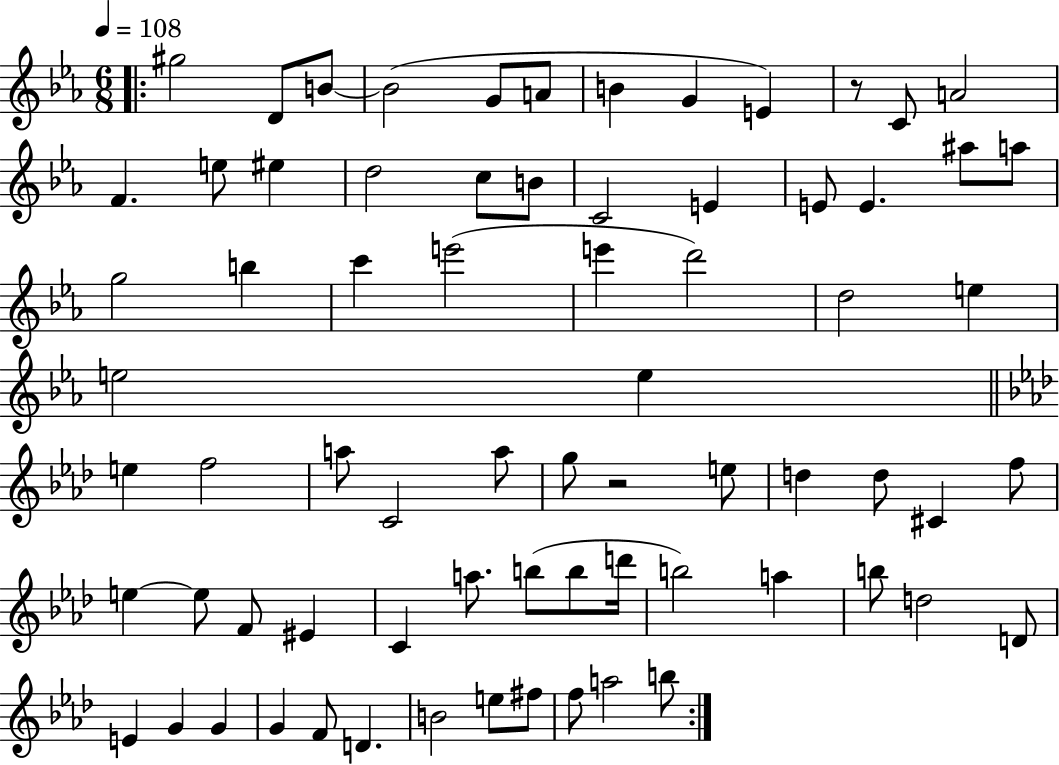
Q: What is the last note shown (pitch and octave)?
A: B5